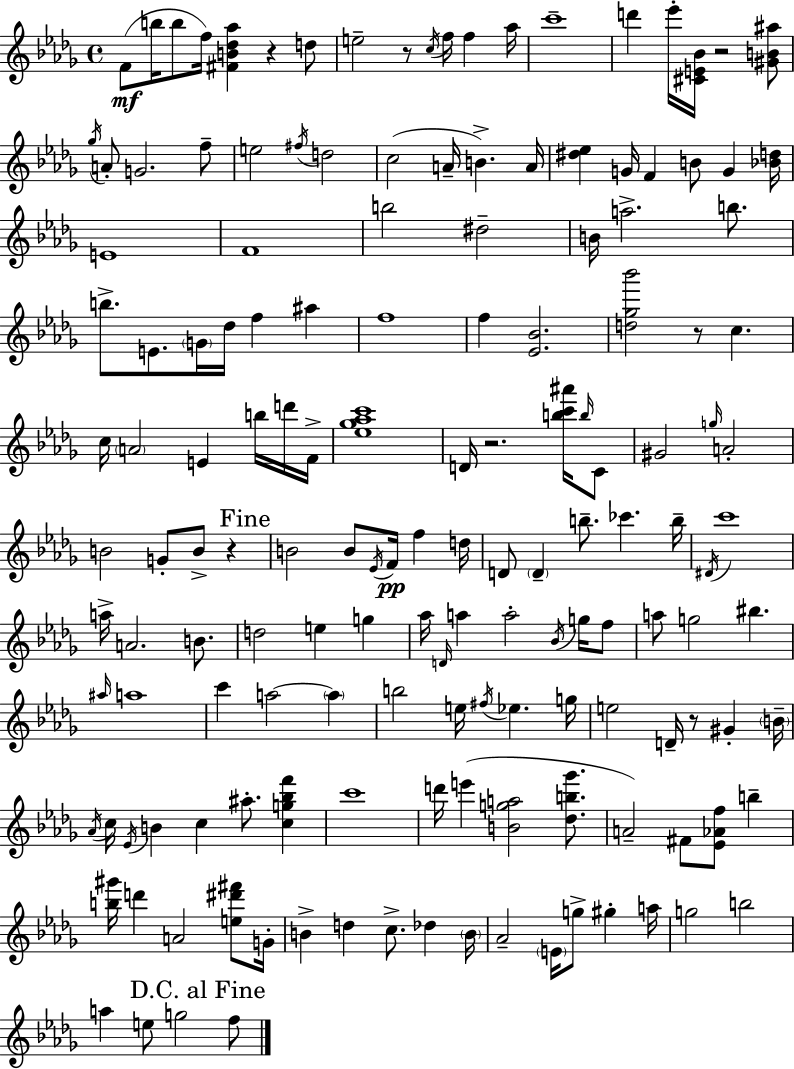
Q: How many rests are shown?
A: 7